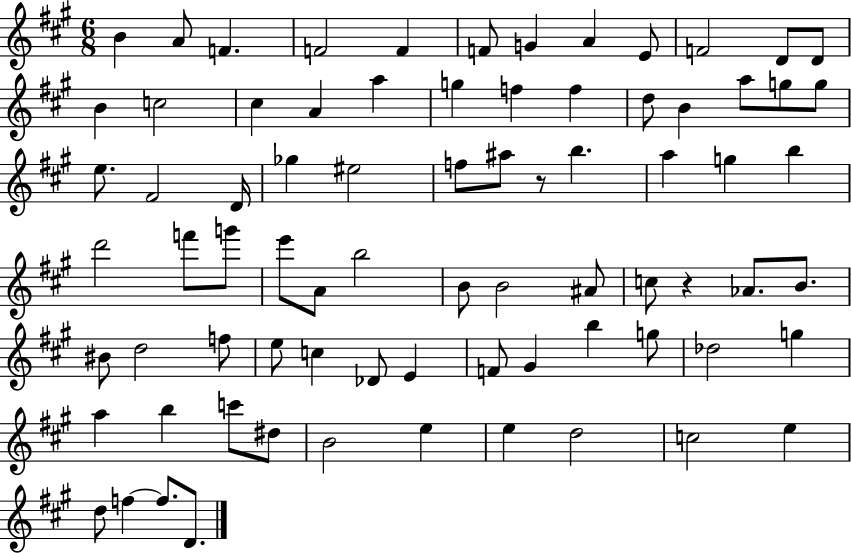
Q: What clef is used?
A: treble